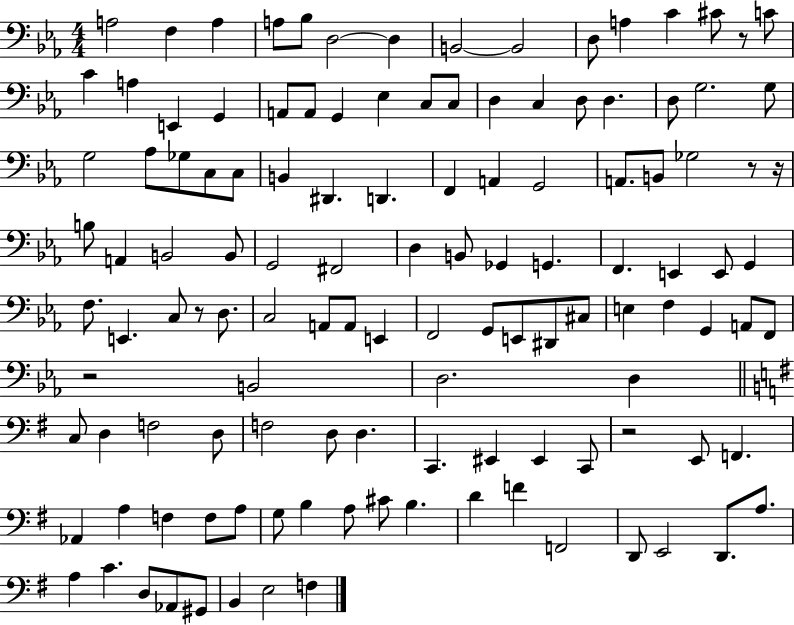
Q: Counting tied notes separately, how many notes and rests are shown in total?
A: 124